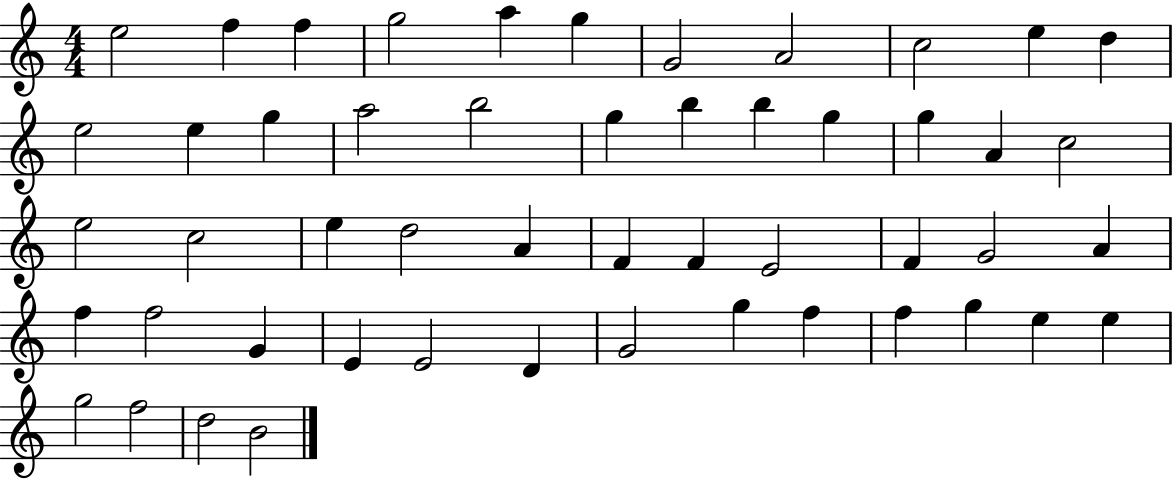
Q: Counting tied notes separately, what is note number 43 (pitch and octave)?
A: F5